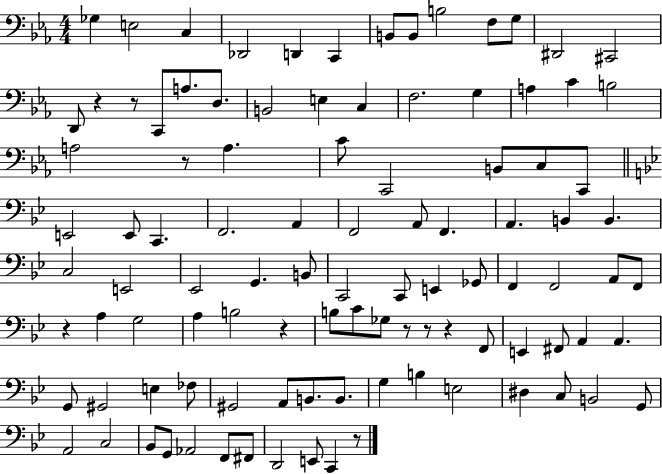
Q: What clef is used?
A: bass